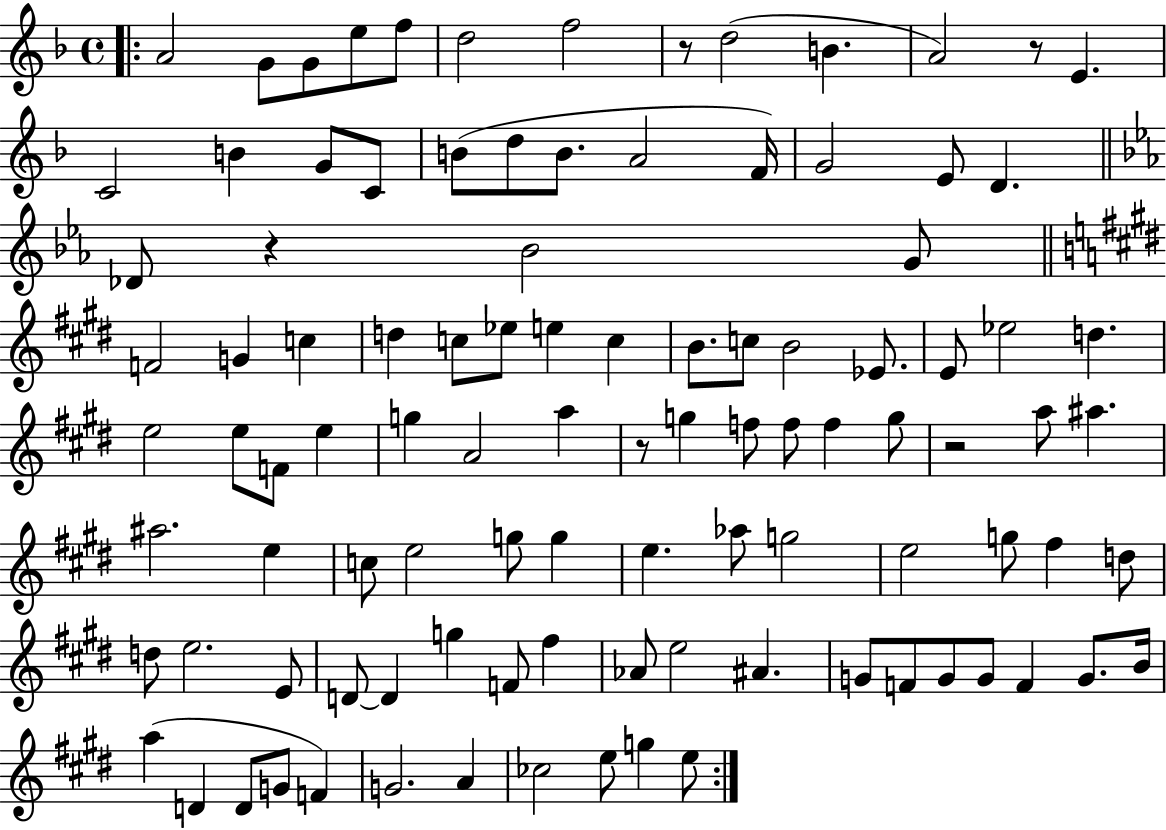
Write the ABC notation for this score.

X:1
T:
M:C
L:1/8
K:F
|: A4 G G e f | d4 f4 | z (d4 =B3 | A4) z E3 |
C4 =B2 G C | (=B d =B3/2 A4 F/2) | G4 E D3 ||
K:Eb
_D z2 B4 G ||
K:E
=F4 =G2 =c2 | =d2 =c _e =e2 =c2 | B3/2 =c B4 _E3/2 | E _e4 =d3 |
e4 e =F e2 | =g2 A4 a2 | z =g2 =f =f =f2 =g | z4 a ^a3 |
^a6 e2 | =c e4 =g =g2 | e3 _a =g4 | e4 =g f2 =d |
=d e6 E | =D- =D2 =g2 =F ^f2 | _A e4 ^A3 | =G =F =G =G =F2 =G3/2 B/2 |
(a2 =D2 =D =G =F2) | =G6 A2 | _c4 e =g2 e :|